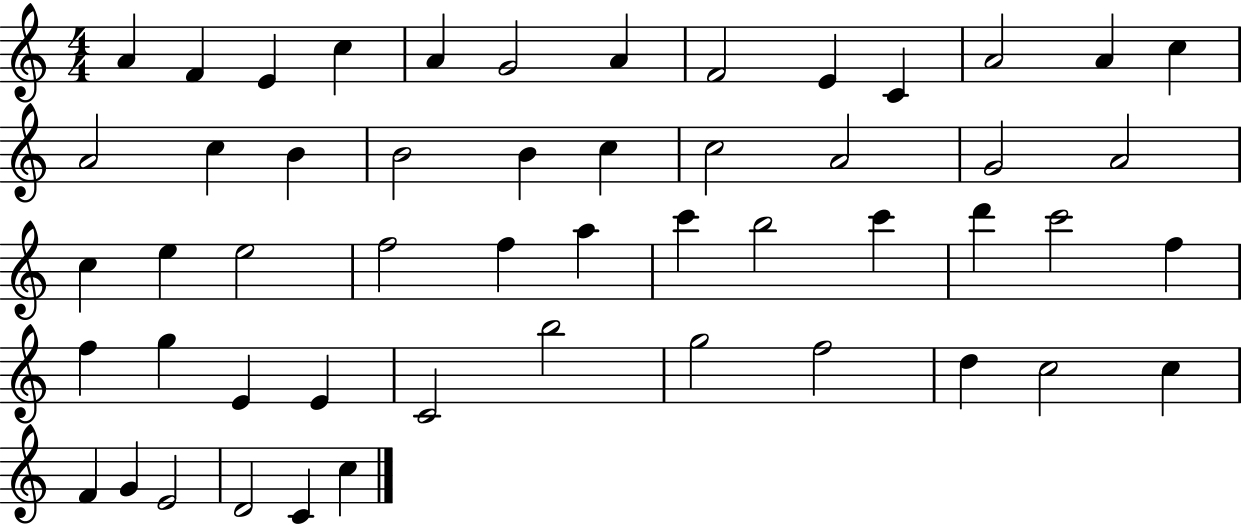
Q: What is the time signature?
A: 4/4